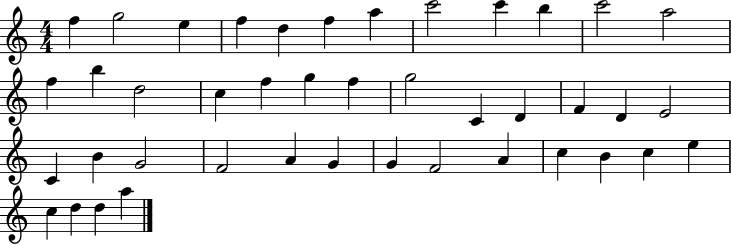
F5/q G5/h E5/q F5/q D5/q F5/q A5/q C6/h C6/q B5/q C6/h A5/h F5/q B5/q D5/h C5/q F5/q G5/q F5/q G5/h C4/q D4/q F4/q D4/q E4/h C4/q B4/q G4/h F4/h A4/q G4/q G4/q F4/h A4/q C5/q B4/q C5/q E5/q C5/q D5/q D5/q A5/q